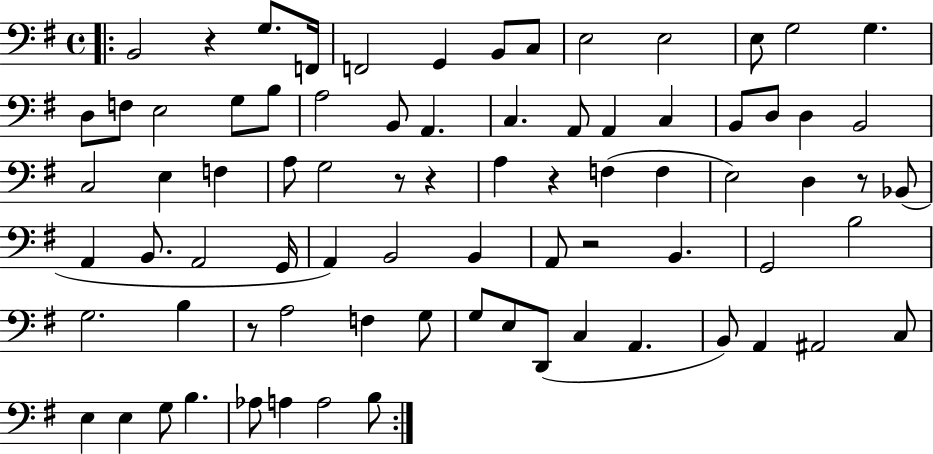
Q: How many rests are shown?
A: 7